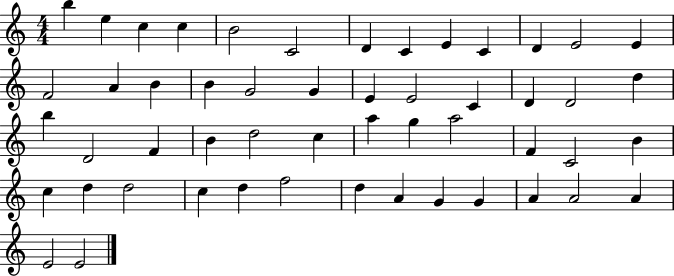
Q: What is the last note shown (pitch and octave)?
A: E4